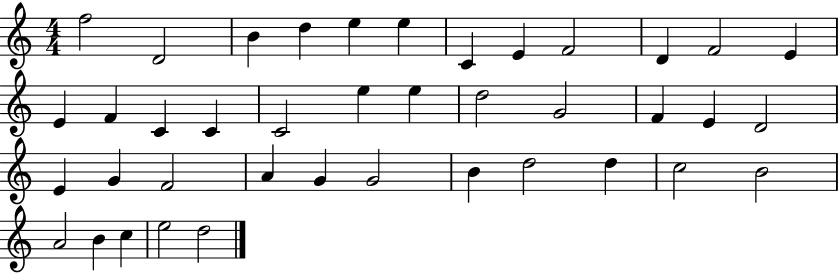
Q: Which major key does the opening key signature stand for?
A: C major